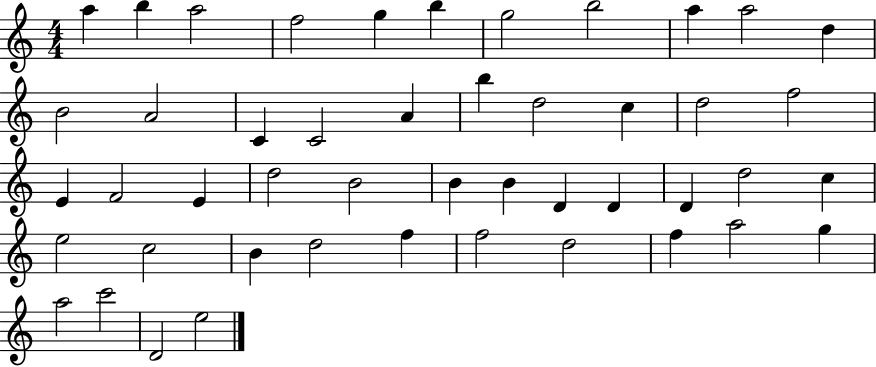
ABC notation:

X:1
T:
M:4/4
L:1/8
K:C
a2 b2 a4 | f4 g2 b2 | g4 b4 | a2 a4 d2 |
B4 A4 | C2 C4 A2 | b2 d4 c2 | d4 f4 |
E2 F4 E2 | d4 B4 | B2 B2 D2 D2 | D2 d4 c2 |
e4 c4 | B2 d4 f2 | f4 d4 | f2 a4 g2 |
a4 c'4 | D4 e4 |]